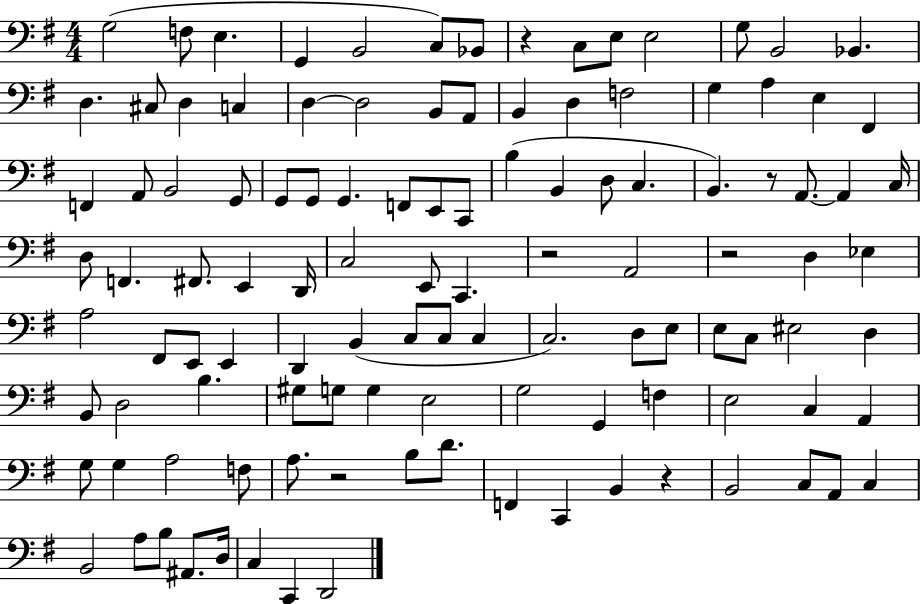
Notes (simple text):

G3/h F3/e E3/q. G2/q B2/h C3/e Bb2/e R/q C3/e E3/e E3/h G3/e B2/h Bb2/q. D3/q. C#3/e D3/q C3/q D3/q D3/h B2/e A2/e B2/q D3/q F3/h G3/q A3/q E3/q F#2/q F2/q A2/e B2/h G2/e G2/e G2/e G2/q. F2/e E2/e C2/e B3/q B2/q D3/e C3/q. B2/q. R/e A2/e. A2/q C3/s D3/e F2/q. F#2/e. E2/q D2/s C3/h E2/e C2/q. R/h A2/h R/h D3/q Eb3/q A3/h F#2/e E2/e E2/q D2/q B2/q C3/e C3/e C3/q C3/h. D3/e E3/e E3/e C3/e E#3/h D3/q B2/e D3/h B3/q. G#3/e G3/e G3/q E3/h G3/h G2/q F3/q E3/h C3/q A2/q G3/e G3/q A3/h F3/e A3/e. R/h B3/e D4/e. F2/q C2/q B2/q R/q B2/h C3/e A2/e C3/q B2/h A3/e B3/e A#2/e. D3/s C3/q C2/q D2/h